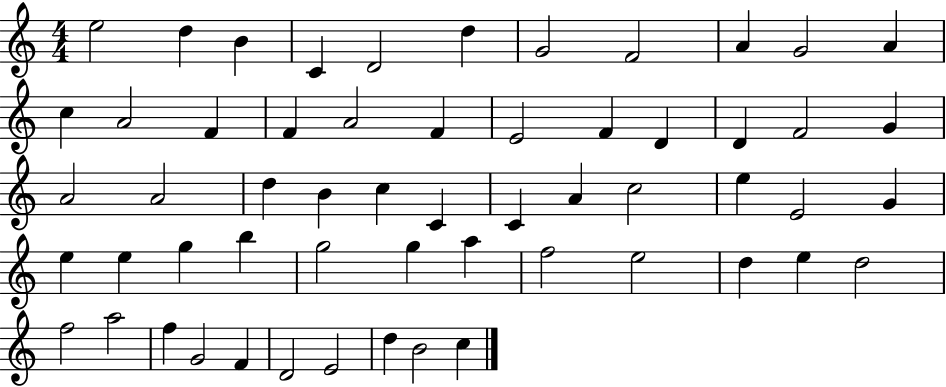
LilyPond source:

{
  \clef treble
  \numericTimeSignature
  \time 4/4
  \key c \major
  e''2 d''4 b'4 | c'4 d'2 d''4 | g'2 f'2 | a'4 g'2 a'4 | \break c''4 a'2 f'4 | f'4 a'2 f'4 | e'2 f'4 d'4 | d'4 f'2 g'4 | \break a'2 a'2 | d''4 b'4 c''4 c'4 | c'4 a'4 c''2 | e''4 e'2 g'4 | \break e''4 e''4 g''4 b''4 | g''2 g''4 a''4 | f''2 e''2 | d''4 e''4 d''2 | \break f''2 a''2 | f''4 g'2 f'4 | d'2 e'2 | d''4 b'2 c''4 | \break \bar "|."
}